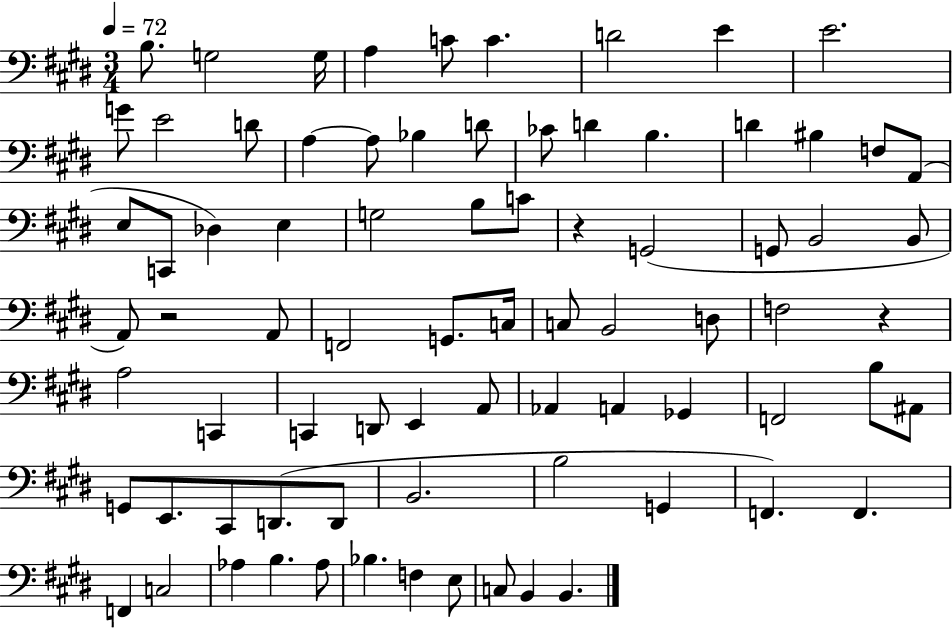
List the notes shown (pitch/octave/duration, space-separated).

B3/e. G3/h G3/s A3/q C4/e C4/q. D4/h E4/q E4/h. G4/e E4/h D4/e A3/q A3/e Bb3/q D4/e Cb4/e D4/q B3/q. D4/q B#3/q F3/e A2/e E3/e C2/e Db3/q E3/q G3/h B3/e C4/e R/q G2/h G2/e B2/h B2/e A2/e R/h A2/e F2/h G2/e. C3/s C3/e B2/h D3/e F3/h R/q A3/h C2/q C2/q D2/e E2/q A2/e Ab2/q A2/q Gb2/q F2/h B3/e A#2/e G2/e E2/e. C#2/e D2/e. D2/e B2/h. B3/h G2/q F2/q. F2/q. F2/q C3/h Ab3/q B3/q. Ab3/e Bb3/q. F3/q E3/e C3/e B2/q B2/q.